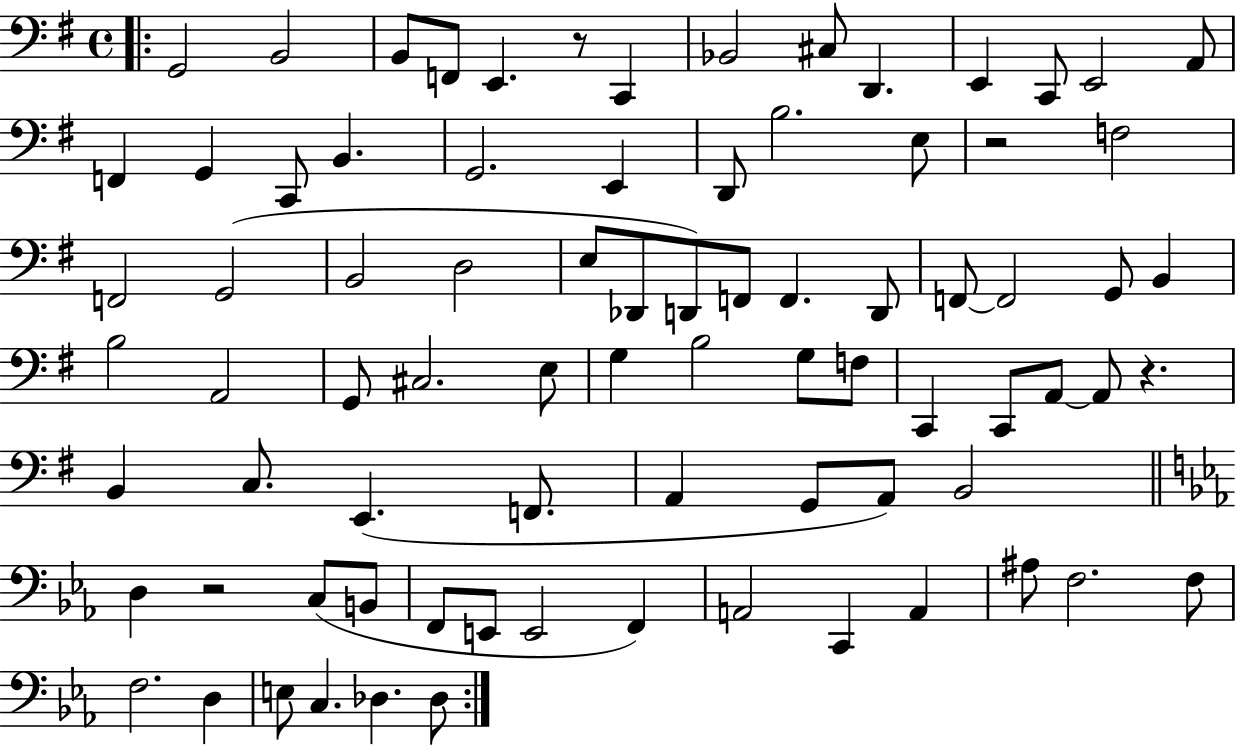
{
  \clef bass
  \time 4/4
  \defaultTimeSignature
  \key g \major
  \repeat volta 2 { \bar ".|:" g,2 b,2 | b,8 f,8 e,4. r8 c,4 | bes,2 cis8 d,4. | e,4 c,8 e,2 a,8 | \break f,4 g,4 c,8 b,4. | g,2. e,4 | d,8 b2. e8 | r2 f2 | \break f,2 g,2( | b,2 d2 | e8 des,8 d,8) f,8 f,4. d,8 | f,8~ f,2 g,8 b,4 | \break b2 a,2 | g,8 cis2. e8 | g4 b2 g8 f8 | c,4 c,8 a,8~ a,8 r4. | \break b,4 c8. e,4.( f,8. | a,4 g,8 a,8) b,2 | \bar "||" \break \key ees \major d4 r2 c8( b,8 | f,8 e,8 e,2 f,4) | a,2 c,4 a,4 | ais8 f2. f8 | \break f2. d4 | e8 c4. des4. des8 | }
}